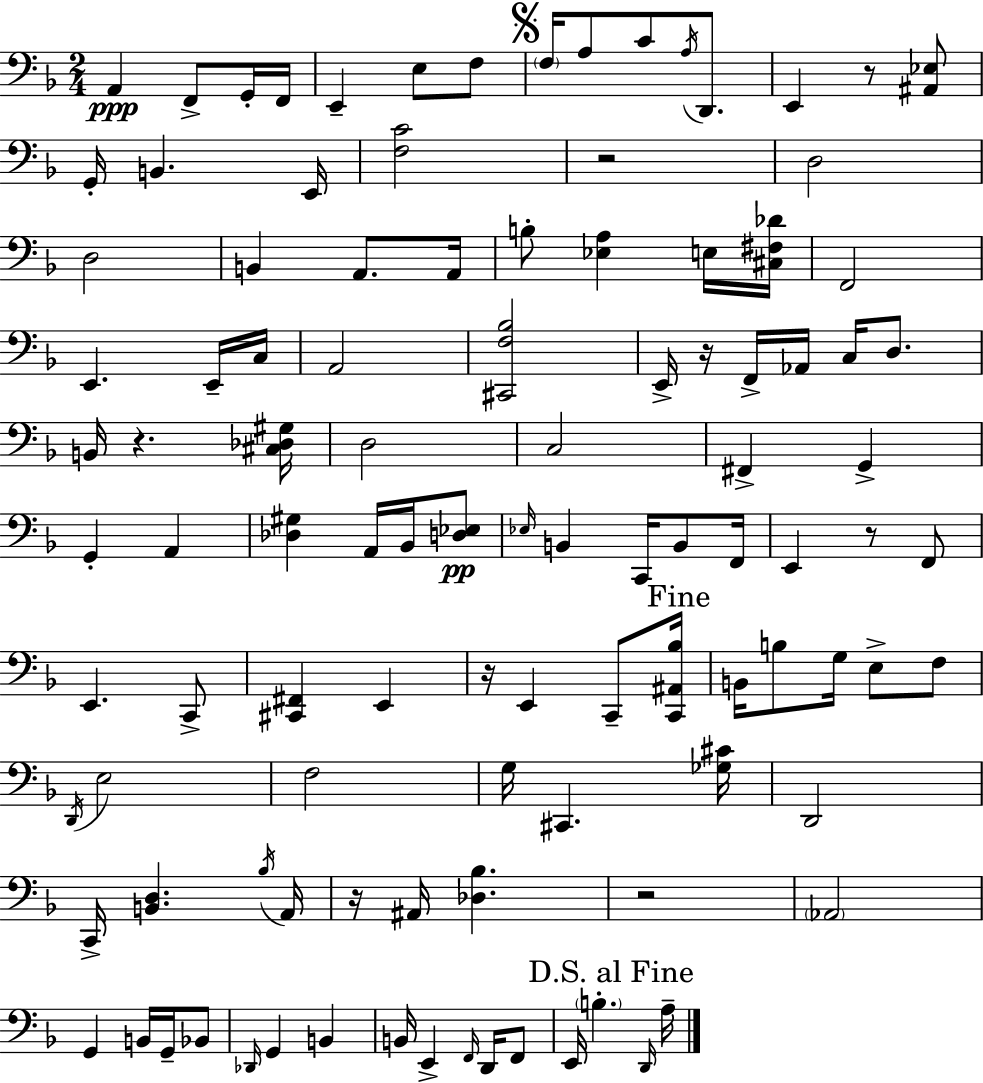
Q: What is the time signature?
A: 2/4